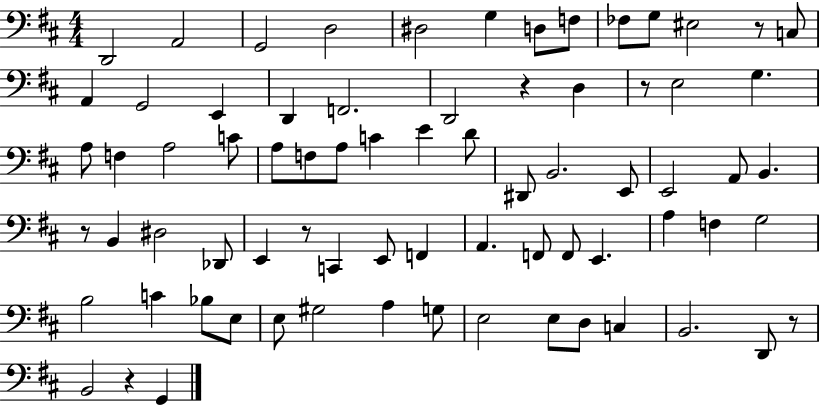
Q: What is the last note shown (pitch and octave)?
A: G2